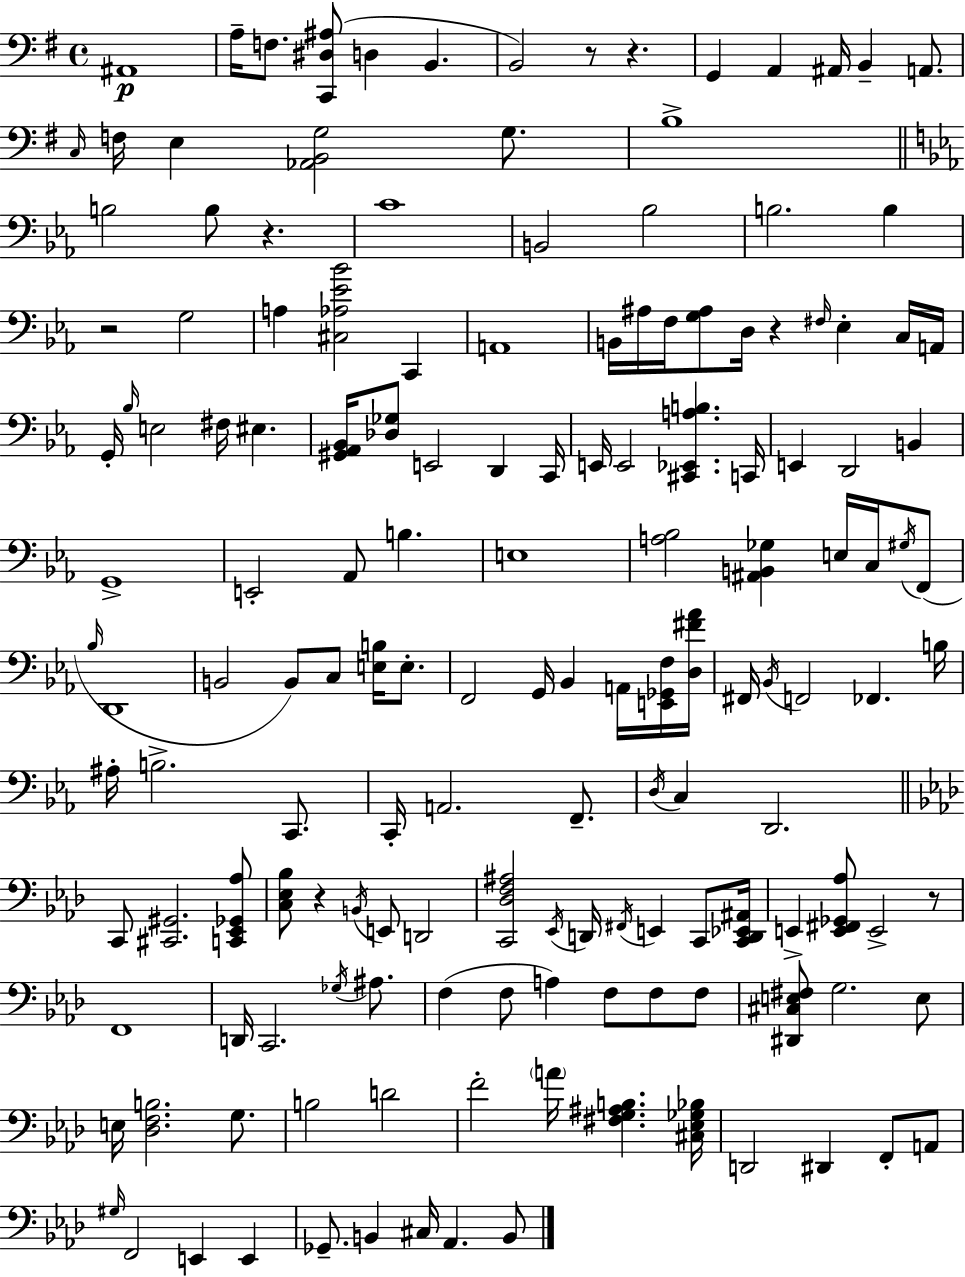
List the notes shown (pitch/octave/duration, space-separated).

A#2/w A3/s F3/e. [C2,D#3,A#3]/e D3/q B2/q. B2/h R/e R/q. G2/q A2/q A#2/s B2/q A2/e. {C3/s} F3/s E3/q [Ab2,B2,G3]/h G3/e. B3/w B3/h B3/e R/q. C4/w B2/h Bb3/h B3/h. B3/q R/h G3/h A3/q [C#3,Ab3,Eb4,Bb4]/h C2/q A2/w B2/s A#3/s F3/s [G3,A#3]/e D3/s R/q {F#3/s} Eb3/q C3/s A2/s G2/s {Bb3/s} E3/h F#3/s E#3/q. [G#2,Ab2,Bb2]/s [Db3,Gb3]/e E2/h D2/q C2/s E2/s E2/h [C#2,Eb2,A3,B3]/q. C2/s E2/q D2/h B2/q G2/w E2/h Ab2/e B3/q. E3/w [A3,Bb3]/h [A#2,B2,Gb3]/q E3/s C3/s {G#3/s} F2/e {Bb3/s} D2/w B2/h B2/e C3/e [E3,B3]/s E3/e. F2/h G2/s Bb2/q A2/s [E2,Gb2,F3]/s [D3,F#4,Ab4]/s F#2/s {Bb2/s} F2/h Fb2/q. B3/s A#3/s B3/h. C2/e. C2/s A2/h. F2/e. {D3/s} C3/q D2/h. C2/e [C#2,G#2]/h. [C2,Eb2,Gb2,Ab3]/e [C3,Eb3,Bb3]/e R/q {B2/s} E2/e D2/h [C2,Db3,F3,A#3]/h {Eb2/s} D2/s {F#2/s} E2/q C2/e [C2,D2,Eb2,A#2]/s E2/q [E2,F#2,Gb2,Ab3]/e E2/h R/e F2/w D2/s C2/h. {Gb3/s} A#3/e. F3/q F3/e A3/q F3/e F3/e F3/e [D#2,C#3,E3,F#3]/e G3/h. E3/e E3/s [Db3,F3,B3]/h. G3/e. B3/h D4/h F4/h A4/s [F#3,G3,A#3,B3]/q. [C#3,Eb3,Gb3,Bb3]/s D2/h D#2/q F2/e A2/e {G#3/s} F2/h E2/q E2/q Gb2/e. B2/q C#3/s Ab2/q. B2/e